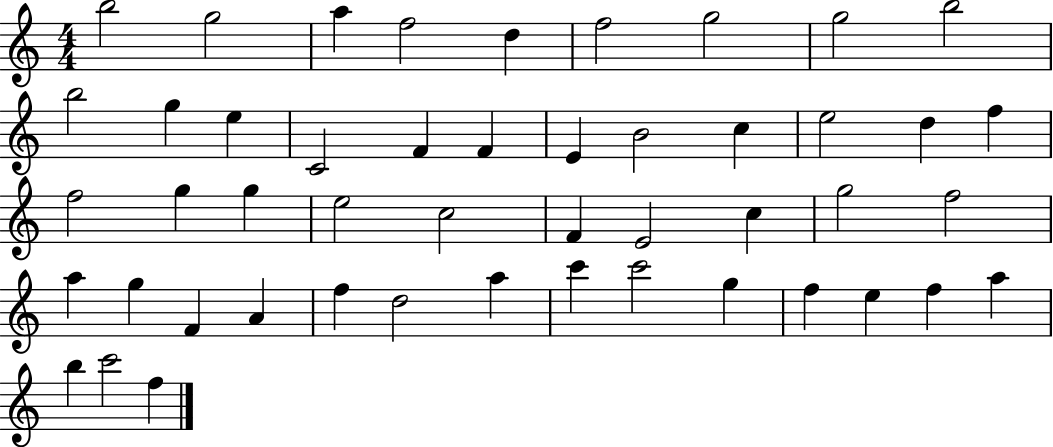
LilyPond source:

{
  \clef treble
  \numericTimeSignature
  \time 4/4
  \key c \major
  b''2 g''2 | a''4 f''2 d''4 | f''2 g''2 | g''2 b''2 | \break b''2 g''4 e''4 | c'2 f'4 f'4 | e'4 b'2 c''4 | e''2 d''4 f''4 | \break f''2 g''4 g''4 | e''2 c''2 | f'4 e'2 c''4 | g''2 f''2 | \break a''4 g''4 f'4 a'4 | f''4 d''2 a''4 | c'''4 c'''2 g''4 | f''4 e''4 f''4 a''4 | \break b''4 c'''2 f''4 | \bar "|."
}